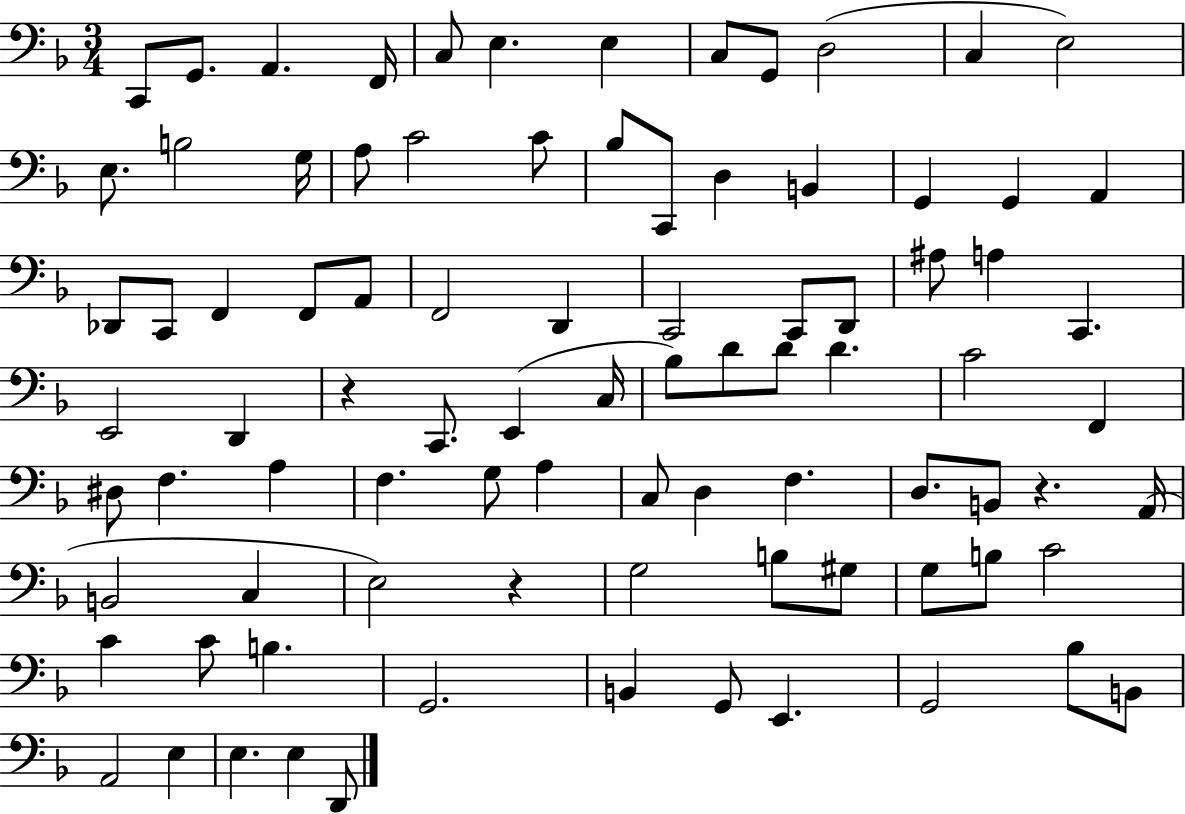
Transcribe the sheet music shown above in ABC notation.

X:1
T:
M:3/4
L:1/8
K:F clef=bass
C,, G,,3/2 A,,3 F,,/2 | C, E,3 E,2 | C, G,, (D,4 | C,2 E,4) |
E,3/2 =B,4 G,/2 | A, C4 C | B, C,, D,2 =B,,2 | G,,2 G,,2 A,,2 |
_D,, C,, F,,2 F,, A,, | F,,4 D,,2 | C,,4 C,, D,, | ^A, =A,2 C,,3 |
E,,4 D,,2 | z2 C,,3/2 (E,,2 C,/2 | B,) D D D3 | C4 F,,2 |
^D, F,3 A,2 | F,3 G, A,2 | C, D,2 F,3 | D,3/2 =B,, z3 (A,,/2 |
=B,,4 C,2 | E,4) z2 | G,4 =B, ^G, | G, =B, C4 |
C2 C =B,3 | G,,6 | =B,,2 G,, E,,3 | G,,4 B, =B,, |
A,,4 E,2 | E,3 E,2 D,, |]